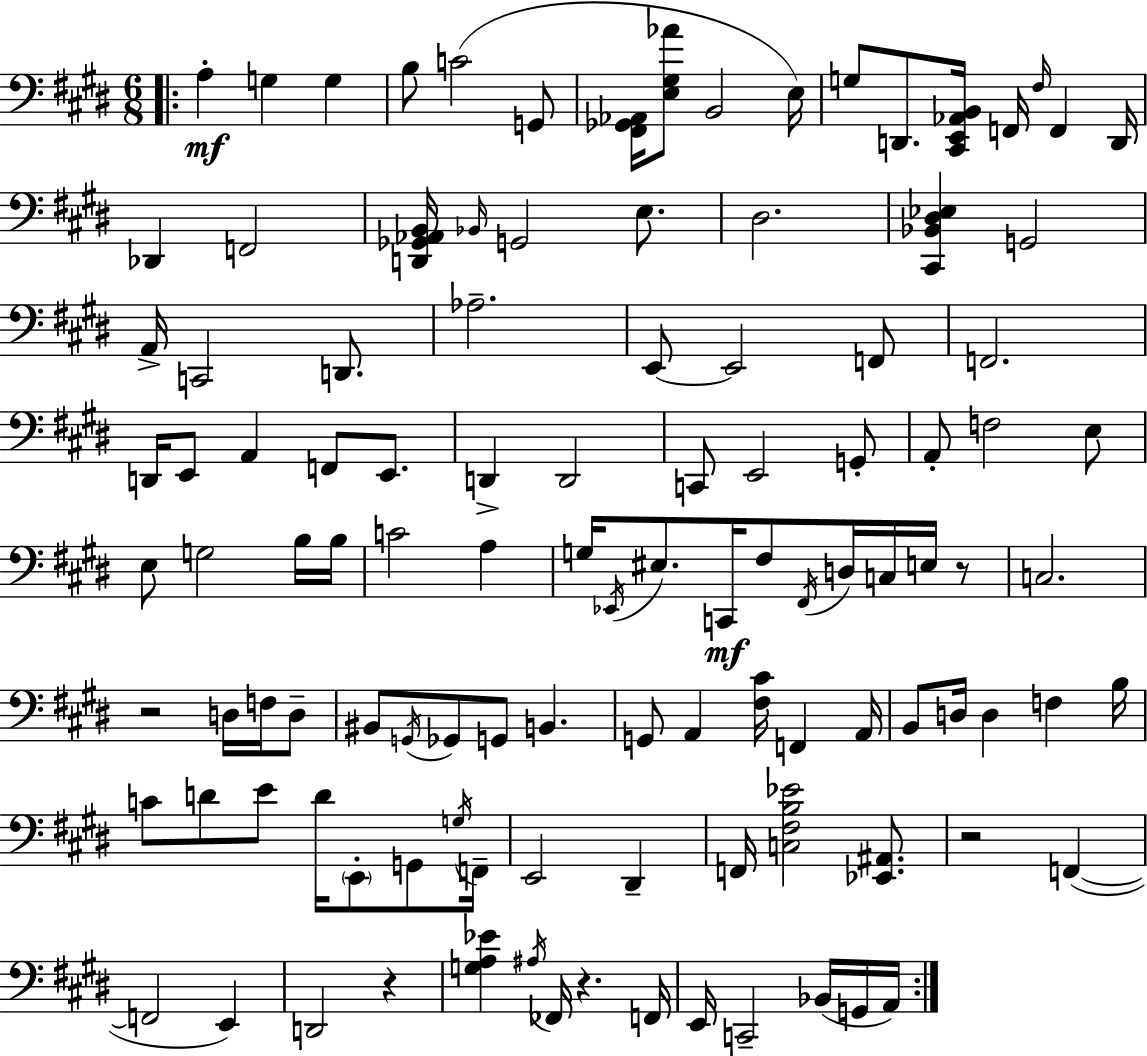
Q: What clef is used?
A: bass